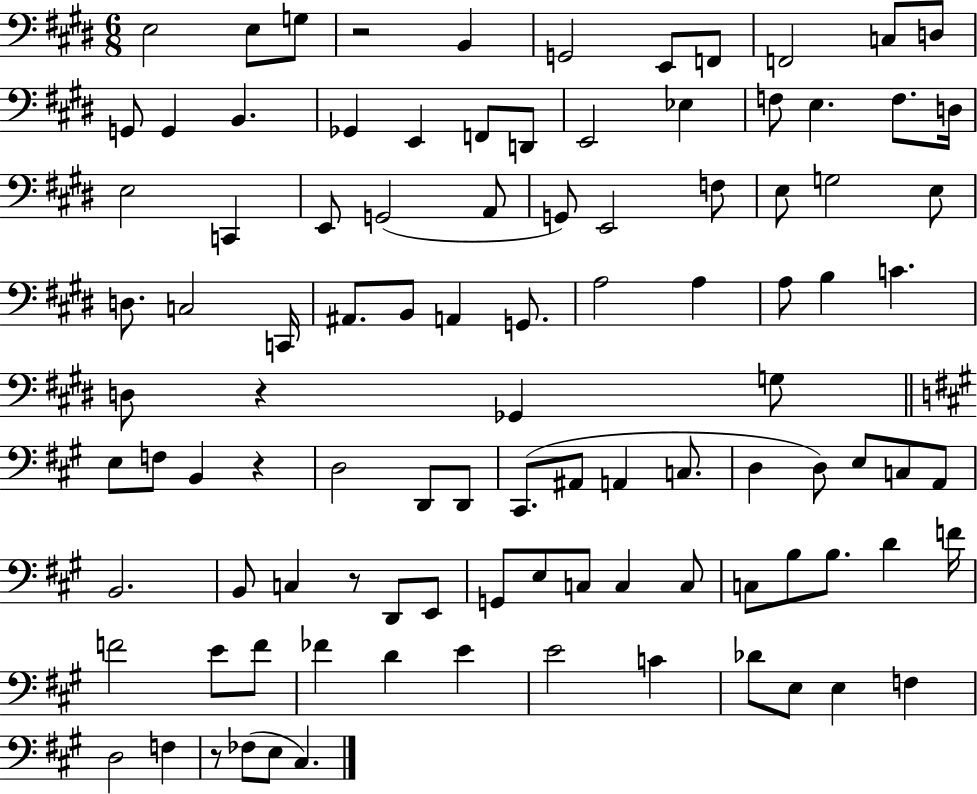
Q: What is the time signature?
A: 6/8